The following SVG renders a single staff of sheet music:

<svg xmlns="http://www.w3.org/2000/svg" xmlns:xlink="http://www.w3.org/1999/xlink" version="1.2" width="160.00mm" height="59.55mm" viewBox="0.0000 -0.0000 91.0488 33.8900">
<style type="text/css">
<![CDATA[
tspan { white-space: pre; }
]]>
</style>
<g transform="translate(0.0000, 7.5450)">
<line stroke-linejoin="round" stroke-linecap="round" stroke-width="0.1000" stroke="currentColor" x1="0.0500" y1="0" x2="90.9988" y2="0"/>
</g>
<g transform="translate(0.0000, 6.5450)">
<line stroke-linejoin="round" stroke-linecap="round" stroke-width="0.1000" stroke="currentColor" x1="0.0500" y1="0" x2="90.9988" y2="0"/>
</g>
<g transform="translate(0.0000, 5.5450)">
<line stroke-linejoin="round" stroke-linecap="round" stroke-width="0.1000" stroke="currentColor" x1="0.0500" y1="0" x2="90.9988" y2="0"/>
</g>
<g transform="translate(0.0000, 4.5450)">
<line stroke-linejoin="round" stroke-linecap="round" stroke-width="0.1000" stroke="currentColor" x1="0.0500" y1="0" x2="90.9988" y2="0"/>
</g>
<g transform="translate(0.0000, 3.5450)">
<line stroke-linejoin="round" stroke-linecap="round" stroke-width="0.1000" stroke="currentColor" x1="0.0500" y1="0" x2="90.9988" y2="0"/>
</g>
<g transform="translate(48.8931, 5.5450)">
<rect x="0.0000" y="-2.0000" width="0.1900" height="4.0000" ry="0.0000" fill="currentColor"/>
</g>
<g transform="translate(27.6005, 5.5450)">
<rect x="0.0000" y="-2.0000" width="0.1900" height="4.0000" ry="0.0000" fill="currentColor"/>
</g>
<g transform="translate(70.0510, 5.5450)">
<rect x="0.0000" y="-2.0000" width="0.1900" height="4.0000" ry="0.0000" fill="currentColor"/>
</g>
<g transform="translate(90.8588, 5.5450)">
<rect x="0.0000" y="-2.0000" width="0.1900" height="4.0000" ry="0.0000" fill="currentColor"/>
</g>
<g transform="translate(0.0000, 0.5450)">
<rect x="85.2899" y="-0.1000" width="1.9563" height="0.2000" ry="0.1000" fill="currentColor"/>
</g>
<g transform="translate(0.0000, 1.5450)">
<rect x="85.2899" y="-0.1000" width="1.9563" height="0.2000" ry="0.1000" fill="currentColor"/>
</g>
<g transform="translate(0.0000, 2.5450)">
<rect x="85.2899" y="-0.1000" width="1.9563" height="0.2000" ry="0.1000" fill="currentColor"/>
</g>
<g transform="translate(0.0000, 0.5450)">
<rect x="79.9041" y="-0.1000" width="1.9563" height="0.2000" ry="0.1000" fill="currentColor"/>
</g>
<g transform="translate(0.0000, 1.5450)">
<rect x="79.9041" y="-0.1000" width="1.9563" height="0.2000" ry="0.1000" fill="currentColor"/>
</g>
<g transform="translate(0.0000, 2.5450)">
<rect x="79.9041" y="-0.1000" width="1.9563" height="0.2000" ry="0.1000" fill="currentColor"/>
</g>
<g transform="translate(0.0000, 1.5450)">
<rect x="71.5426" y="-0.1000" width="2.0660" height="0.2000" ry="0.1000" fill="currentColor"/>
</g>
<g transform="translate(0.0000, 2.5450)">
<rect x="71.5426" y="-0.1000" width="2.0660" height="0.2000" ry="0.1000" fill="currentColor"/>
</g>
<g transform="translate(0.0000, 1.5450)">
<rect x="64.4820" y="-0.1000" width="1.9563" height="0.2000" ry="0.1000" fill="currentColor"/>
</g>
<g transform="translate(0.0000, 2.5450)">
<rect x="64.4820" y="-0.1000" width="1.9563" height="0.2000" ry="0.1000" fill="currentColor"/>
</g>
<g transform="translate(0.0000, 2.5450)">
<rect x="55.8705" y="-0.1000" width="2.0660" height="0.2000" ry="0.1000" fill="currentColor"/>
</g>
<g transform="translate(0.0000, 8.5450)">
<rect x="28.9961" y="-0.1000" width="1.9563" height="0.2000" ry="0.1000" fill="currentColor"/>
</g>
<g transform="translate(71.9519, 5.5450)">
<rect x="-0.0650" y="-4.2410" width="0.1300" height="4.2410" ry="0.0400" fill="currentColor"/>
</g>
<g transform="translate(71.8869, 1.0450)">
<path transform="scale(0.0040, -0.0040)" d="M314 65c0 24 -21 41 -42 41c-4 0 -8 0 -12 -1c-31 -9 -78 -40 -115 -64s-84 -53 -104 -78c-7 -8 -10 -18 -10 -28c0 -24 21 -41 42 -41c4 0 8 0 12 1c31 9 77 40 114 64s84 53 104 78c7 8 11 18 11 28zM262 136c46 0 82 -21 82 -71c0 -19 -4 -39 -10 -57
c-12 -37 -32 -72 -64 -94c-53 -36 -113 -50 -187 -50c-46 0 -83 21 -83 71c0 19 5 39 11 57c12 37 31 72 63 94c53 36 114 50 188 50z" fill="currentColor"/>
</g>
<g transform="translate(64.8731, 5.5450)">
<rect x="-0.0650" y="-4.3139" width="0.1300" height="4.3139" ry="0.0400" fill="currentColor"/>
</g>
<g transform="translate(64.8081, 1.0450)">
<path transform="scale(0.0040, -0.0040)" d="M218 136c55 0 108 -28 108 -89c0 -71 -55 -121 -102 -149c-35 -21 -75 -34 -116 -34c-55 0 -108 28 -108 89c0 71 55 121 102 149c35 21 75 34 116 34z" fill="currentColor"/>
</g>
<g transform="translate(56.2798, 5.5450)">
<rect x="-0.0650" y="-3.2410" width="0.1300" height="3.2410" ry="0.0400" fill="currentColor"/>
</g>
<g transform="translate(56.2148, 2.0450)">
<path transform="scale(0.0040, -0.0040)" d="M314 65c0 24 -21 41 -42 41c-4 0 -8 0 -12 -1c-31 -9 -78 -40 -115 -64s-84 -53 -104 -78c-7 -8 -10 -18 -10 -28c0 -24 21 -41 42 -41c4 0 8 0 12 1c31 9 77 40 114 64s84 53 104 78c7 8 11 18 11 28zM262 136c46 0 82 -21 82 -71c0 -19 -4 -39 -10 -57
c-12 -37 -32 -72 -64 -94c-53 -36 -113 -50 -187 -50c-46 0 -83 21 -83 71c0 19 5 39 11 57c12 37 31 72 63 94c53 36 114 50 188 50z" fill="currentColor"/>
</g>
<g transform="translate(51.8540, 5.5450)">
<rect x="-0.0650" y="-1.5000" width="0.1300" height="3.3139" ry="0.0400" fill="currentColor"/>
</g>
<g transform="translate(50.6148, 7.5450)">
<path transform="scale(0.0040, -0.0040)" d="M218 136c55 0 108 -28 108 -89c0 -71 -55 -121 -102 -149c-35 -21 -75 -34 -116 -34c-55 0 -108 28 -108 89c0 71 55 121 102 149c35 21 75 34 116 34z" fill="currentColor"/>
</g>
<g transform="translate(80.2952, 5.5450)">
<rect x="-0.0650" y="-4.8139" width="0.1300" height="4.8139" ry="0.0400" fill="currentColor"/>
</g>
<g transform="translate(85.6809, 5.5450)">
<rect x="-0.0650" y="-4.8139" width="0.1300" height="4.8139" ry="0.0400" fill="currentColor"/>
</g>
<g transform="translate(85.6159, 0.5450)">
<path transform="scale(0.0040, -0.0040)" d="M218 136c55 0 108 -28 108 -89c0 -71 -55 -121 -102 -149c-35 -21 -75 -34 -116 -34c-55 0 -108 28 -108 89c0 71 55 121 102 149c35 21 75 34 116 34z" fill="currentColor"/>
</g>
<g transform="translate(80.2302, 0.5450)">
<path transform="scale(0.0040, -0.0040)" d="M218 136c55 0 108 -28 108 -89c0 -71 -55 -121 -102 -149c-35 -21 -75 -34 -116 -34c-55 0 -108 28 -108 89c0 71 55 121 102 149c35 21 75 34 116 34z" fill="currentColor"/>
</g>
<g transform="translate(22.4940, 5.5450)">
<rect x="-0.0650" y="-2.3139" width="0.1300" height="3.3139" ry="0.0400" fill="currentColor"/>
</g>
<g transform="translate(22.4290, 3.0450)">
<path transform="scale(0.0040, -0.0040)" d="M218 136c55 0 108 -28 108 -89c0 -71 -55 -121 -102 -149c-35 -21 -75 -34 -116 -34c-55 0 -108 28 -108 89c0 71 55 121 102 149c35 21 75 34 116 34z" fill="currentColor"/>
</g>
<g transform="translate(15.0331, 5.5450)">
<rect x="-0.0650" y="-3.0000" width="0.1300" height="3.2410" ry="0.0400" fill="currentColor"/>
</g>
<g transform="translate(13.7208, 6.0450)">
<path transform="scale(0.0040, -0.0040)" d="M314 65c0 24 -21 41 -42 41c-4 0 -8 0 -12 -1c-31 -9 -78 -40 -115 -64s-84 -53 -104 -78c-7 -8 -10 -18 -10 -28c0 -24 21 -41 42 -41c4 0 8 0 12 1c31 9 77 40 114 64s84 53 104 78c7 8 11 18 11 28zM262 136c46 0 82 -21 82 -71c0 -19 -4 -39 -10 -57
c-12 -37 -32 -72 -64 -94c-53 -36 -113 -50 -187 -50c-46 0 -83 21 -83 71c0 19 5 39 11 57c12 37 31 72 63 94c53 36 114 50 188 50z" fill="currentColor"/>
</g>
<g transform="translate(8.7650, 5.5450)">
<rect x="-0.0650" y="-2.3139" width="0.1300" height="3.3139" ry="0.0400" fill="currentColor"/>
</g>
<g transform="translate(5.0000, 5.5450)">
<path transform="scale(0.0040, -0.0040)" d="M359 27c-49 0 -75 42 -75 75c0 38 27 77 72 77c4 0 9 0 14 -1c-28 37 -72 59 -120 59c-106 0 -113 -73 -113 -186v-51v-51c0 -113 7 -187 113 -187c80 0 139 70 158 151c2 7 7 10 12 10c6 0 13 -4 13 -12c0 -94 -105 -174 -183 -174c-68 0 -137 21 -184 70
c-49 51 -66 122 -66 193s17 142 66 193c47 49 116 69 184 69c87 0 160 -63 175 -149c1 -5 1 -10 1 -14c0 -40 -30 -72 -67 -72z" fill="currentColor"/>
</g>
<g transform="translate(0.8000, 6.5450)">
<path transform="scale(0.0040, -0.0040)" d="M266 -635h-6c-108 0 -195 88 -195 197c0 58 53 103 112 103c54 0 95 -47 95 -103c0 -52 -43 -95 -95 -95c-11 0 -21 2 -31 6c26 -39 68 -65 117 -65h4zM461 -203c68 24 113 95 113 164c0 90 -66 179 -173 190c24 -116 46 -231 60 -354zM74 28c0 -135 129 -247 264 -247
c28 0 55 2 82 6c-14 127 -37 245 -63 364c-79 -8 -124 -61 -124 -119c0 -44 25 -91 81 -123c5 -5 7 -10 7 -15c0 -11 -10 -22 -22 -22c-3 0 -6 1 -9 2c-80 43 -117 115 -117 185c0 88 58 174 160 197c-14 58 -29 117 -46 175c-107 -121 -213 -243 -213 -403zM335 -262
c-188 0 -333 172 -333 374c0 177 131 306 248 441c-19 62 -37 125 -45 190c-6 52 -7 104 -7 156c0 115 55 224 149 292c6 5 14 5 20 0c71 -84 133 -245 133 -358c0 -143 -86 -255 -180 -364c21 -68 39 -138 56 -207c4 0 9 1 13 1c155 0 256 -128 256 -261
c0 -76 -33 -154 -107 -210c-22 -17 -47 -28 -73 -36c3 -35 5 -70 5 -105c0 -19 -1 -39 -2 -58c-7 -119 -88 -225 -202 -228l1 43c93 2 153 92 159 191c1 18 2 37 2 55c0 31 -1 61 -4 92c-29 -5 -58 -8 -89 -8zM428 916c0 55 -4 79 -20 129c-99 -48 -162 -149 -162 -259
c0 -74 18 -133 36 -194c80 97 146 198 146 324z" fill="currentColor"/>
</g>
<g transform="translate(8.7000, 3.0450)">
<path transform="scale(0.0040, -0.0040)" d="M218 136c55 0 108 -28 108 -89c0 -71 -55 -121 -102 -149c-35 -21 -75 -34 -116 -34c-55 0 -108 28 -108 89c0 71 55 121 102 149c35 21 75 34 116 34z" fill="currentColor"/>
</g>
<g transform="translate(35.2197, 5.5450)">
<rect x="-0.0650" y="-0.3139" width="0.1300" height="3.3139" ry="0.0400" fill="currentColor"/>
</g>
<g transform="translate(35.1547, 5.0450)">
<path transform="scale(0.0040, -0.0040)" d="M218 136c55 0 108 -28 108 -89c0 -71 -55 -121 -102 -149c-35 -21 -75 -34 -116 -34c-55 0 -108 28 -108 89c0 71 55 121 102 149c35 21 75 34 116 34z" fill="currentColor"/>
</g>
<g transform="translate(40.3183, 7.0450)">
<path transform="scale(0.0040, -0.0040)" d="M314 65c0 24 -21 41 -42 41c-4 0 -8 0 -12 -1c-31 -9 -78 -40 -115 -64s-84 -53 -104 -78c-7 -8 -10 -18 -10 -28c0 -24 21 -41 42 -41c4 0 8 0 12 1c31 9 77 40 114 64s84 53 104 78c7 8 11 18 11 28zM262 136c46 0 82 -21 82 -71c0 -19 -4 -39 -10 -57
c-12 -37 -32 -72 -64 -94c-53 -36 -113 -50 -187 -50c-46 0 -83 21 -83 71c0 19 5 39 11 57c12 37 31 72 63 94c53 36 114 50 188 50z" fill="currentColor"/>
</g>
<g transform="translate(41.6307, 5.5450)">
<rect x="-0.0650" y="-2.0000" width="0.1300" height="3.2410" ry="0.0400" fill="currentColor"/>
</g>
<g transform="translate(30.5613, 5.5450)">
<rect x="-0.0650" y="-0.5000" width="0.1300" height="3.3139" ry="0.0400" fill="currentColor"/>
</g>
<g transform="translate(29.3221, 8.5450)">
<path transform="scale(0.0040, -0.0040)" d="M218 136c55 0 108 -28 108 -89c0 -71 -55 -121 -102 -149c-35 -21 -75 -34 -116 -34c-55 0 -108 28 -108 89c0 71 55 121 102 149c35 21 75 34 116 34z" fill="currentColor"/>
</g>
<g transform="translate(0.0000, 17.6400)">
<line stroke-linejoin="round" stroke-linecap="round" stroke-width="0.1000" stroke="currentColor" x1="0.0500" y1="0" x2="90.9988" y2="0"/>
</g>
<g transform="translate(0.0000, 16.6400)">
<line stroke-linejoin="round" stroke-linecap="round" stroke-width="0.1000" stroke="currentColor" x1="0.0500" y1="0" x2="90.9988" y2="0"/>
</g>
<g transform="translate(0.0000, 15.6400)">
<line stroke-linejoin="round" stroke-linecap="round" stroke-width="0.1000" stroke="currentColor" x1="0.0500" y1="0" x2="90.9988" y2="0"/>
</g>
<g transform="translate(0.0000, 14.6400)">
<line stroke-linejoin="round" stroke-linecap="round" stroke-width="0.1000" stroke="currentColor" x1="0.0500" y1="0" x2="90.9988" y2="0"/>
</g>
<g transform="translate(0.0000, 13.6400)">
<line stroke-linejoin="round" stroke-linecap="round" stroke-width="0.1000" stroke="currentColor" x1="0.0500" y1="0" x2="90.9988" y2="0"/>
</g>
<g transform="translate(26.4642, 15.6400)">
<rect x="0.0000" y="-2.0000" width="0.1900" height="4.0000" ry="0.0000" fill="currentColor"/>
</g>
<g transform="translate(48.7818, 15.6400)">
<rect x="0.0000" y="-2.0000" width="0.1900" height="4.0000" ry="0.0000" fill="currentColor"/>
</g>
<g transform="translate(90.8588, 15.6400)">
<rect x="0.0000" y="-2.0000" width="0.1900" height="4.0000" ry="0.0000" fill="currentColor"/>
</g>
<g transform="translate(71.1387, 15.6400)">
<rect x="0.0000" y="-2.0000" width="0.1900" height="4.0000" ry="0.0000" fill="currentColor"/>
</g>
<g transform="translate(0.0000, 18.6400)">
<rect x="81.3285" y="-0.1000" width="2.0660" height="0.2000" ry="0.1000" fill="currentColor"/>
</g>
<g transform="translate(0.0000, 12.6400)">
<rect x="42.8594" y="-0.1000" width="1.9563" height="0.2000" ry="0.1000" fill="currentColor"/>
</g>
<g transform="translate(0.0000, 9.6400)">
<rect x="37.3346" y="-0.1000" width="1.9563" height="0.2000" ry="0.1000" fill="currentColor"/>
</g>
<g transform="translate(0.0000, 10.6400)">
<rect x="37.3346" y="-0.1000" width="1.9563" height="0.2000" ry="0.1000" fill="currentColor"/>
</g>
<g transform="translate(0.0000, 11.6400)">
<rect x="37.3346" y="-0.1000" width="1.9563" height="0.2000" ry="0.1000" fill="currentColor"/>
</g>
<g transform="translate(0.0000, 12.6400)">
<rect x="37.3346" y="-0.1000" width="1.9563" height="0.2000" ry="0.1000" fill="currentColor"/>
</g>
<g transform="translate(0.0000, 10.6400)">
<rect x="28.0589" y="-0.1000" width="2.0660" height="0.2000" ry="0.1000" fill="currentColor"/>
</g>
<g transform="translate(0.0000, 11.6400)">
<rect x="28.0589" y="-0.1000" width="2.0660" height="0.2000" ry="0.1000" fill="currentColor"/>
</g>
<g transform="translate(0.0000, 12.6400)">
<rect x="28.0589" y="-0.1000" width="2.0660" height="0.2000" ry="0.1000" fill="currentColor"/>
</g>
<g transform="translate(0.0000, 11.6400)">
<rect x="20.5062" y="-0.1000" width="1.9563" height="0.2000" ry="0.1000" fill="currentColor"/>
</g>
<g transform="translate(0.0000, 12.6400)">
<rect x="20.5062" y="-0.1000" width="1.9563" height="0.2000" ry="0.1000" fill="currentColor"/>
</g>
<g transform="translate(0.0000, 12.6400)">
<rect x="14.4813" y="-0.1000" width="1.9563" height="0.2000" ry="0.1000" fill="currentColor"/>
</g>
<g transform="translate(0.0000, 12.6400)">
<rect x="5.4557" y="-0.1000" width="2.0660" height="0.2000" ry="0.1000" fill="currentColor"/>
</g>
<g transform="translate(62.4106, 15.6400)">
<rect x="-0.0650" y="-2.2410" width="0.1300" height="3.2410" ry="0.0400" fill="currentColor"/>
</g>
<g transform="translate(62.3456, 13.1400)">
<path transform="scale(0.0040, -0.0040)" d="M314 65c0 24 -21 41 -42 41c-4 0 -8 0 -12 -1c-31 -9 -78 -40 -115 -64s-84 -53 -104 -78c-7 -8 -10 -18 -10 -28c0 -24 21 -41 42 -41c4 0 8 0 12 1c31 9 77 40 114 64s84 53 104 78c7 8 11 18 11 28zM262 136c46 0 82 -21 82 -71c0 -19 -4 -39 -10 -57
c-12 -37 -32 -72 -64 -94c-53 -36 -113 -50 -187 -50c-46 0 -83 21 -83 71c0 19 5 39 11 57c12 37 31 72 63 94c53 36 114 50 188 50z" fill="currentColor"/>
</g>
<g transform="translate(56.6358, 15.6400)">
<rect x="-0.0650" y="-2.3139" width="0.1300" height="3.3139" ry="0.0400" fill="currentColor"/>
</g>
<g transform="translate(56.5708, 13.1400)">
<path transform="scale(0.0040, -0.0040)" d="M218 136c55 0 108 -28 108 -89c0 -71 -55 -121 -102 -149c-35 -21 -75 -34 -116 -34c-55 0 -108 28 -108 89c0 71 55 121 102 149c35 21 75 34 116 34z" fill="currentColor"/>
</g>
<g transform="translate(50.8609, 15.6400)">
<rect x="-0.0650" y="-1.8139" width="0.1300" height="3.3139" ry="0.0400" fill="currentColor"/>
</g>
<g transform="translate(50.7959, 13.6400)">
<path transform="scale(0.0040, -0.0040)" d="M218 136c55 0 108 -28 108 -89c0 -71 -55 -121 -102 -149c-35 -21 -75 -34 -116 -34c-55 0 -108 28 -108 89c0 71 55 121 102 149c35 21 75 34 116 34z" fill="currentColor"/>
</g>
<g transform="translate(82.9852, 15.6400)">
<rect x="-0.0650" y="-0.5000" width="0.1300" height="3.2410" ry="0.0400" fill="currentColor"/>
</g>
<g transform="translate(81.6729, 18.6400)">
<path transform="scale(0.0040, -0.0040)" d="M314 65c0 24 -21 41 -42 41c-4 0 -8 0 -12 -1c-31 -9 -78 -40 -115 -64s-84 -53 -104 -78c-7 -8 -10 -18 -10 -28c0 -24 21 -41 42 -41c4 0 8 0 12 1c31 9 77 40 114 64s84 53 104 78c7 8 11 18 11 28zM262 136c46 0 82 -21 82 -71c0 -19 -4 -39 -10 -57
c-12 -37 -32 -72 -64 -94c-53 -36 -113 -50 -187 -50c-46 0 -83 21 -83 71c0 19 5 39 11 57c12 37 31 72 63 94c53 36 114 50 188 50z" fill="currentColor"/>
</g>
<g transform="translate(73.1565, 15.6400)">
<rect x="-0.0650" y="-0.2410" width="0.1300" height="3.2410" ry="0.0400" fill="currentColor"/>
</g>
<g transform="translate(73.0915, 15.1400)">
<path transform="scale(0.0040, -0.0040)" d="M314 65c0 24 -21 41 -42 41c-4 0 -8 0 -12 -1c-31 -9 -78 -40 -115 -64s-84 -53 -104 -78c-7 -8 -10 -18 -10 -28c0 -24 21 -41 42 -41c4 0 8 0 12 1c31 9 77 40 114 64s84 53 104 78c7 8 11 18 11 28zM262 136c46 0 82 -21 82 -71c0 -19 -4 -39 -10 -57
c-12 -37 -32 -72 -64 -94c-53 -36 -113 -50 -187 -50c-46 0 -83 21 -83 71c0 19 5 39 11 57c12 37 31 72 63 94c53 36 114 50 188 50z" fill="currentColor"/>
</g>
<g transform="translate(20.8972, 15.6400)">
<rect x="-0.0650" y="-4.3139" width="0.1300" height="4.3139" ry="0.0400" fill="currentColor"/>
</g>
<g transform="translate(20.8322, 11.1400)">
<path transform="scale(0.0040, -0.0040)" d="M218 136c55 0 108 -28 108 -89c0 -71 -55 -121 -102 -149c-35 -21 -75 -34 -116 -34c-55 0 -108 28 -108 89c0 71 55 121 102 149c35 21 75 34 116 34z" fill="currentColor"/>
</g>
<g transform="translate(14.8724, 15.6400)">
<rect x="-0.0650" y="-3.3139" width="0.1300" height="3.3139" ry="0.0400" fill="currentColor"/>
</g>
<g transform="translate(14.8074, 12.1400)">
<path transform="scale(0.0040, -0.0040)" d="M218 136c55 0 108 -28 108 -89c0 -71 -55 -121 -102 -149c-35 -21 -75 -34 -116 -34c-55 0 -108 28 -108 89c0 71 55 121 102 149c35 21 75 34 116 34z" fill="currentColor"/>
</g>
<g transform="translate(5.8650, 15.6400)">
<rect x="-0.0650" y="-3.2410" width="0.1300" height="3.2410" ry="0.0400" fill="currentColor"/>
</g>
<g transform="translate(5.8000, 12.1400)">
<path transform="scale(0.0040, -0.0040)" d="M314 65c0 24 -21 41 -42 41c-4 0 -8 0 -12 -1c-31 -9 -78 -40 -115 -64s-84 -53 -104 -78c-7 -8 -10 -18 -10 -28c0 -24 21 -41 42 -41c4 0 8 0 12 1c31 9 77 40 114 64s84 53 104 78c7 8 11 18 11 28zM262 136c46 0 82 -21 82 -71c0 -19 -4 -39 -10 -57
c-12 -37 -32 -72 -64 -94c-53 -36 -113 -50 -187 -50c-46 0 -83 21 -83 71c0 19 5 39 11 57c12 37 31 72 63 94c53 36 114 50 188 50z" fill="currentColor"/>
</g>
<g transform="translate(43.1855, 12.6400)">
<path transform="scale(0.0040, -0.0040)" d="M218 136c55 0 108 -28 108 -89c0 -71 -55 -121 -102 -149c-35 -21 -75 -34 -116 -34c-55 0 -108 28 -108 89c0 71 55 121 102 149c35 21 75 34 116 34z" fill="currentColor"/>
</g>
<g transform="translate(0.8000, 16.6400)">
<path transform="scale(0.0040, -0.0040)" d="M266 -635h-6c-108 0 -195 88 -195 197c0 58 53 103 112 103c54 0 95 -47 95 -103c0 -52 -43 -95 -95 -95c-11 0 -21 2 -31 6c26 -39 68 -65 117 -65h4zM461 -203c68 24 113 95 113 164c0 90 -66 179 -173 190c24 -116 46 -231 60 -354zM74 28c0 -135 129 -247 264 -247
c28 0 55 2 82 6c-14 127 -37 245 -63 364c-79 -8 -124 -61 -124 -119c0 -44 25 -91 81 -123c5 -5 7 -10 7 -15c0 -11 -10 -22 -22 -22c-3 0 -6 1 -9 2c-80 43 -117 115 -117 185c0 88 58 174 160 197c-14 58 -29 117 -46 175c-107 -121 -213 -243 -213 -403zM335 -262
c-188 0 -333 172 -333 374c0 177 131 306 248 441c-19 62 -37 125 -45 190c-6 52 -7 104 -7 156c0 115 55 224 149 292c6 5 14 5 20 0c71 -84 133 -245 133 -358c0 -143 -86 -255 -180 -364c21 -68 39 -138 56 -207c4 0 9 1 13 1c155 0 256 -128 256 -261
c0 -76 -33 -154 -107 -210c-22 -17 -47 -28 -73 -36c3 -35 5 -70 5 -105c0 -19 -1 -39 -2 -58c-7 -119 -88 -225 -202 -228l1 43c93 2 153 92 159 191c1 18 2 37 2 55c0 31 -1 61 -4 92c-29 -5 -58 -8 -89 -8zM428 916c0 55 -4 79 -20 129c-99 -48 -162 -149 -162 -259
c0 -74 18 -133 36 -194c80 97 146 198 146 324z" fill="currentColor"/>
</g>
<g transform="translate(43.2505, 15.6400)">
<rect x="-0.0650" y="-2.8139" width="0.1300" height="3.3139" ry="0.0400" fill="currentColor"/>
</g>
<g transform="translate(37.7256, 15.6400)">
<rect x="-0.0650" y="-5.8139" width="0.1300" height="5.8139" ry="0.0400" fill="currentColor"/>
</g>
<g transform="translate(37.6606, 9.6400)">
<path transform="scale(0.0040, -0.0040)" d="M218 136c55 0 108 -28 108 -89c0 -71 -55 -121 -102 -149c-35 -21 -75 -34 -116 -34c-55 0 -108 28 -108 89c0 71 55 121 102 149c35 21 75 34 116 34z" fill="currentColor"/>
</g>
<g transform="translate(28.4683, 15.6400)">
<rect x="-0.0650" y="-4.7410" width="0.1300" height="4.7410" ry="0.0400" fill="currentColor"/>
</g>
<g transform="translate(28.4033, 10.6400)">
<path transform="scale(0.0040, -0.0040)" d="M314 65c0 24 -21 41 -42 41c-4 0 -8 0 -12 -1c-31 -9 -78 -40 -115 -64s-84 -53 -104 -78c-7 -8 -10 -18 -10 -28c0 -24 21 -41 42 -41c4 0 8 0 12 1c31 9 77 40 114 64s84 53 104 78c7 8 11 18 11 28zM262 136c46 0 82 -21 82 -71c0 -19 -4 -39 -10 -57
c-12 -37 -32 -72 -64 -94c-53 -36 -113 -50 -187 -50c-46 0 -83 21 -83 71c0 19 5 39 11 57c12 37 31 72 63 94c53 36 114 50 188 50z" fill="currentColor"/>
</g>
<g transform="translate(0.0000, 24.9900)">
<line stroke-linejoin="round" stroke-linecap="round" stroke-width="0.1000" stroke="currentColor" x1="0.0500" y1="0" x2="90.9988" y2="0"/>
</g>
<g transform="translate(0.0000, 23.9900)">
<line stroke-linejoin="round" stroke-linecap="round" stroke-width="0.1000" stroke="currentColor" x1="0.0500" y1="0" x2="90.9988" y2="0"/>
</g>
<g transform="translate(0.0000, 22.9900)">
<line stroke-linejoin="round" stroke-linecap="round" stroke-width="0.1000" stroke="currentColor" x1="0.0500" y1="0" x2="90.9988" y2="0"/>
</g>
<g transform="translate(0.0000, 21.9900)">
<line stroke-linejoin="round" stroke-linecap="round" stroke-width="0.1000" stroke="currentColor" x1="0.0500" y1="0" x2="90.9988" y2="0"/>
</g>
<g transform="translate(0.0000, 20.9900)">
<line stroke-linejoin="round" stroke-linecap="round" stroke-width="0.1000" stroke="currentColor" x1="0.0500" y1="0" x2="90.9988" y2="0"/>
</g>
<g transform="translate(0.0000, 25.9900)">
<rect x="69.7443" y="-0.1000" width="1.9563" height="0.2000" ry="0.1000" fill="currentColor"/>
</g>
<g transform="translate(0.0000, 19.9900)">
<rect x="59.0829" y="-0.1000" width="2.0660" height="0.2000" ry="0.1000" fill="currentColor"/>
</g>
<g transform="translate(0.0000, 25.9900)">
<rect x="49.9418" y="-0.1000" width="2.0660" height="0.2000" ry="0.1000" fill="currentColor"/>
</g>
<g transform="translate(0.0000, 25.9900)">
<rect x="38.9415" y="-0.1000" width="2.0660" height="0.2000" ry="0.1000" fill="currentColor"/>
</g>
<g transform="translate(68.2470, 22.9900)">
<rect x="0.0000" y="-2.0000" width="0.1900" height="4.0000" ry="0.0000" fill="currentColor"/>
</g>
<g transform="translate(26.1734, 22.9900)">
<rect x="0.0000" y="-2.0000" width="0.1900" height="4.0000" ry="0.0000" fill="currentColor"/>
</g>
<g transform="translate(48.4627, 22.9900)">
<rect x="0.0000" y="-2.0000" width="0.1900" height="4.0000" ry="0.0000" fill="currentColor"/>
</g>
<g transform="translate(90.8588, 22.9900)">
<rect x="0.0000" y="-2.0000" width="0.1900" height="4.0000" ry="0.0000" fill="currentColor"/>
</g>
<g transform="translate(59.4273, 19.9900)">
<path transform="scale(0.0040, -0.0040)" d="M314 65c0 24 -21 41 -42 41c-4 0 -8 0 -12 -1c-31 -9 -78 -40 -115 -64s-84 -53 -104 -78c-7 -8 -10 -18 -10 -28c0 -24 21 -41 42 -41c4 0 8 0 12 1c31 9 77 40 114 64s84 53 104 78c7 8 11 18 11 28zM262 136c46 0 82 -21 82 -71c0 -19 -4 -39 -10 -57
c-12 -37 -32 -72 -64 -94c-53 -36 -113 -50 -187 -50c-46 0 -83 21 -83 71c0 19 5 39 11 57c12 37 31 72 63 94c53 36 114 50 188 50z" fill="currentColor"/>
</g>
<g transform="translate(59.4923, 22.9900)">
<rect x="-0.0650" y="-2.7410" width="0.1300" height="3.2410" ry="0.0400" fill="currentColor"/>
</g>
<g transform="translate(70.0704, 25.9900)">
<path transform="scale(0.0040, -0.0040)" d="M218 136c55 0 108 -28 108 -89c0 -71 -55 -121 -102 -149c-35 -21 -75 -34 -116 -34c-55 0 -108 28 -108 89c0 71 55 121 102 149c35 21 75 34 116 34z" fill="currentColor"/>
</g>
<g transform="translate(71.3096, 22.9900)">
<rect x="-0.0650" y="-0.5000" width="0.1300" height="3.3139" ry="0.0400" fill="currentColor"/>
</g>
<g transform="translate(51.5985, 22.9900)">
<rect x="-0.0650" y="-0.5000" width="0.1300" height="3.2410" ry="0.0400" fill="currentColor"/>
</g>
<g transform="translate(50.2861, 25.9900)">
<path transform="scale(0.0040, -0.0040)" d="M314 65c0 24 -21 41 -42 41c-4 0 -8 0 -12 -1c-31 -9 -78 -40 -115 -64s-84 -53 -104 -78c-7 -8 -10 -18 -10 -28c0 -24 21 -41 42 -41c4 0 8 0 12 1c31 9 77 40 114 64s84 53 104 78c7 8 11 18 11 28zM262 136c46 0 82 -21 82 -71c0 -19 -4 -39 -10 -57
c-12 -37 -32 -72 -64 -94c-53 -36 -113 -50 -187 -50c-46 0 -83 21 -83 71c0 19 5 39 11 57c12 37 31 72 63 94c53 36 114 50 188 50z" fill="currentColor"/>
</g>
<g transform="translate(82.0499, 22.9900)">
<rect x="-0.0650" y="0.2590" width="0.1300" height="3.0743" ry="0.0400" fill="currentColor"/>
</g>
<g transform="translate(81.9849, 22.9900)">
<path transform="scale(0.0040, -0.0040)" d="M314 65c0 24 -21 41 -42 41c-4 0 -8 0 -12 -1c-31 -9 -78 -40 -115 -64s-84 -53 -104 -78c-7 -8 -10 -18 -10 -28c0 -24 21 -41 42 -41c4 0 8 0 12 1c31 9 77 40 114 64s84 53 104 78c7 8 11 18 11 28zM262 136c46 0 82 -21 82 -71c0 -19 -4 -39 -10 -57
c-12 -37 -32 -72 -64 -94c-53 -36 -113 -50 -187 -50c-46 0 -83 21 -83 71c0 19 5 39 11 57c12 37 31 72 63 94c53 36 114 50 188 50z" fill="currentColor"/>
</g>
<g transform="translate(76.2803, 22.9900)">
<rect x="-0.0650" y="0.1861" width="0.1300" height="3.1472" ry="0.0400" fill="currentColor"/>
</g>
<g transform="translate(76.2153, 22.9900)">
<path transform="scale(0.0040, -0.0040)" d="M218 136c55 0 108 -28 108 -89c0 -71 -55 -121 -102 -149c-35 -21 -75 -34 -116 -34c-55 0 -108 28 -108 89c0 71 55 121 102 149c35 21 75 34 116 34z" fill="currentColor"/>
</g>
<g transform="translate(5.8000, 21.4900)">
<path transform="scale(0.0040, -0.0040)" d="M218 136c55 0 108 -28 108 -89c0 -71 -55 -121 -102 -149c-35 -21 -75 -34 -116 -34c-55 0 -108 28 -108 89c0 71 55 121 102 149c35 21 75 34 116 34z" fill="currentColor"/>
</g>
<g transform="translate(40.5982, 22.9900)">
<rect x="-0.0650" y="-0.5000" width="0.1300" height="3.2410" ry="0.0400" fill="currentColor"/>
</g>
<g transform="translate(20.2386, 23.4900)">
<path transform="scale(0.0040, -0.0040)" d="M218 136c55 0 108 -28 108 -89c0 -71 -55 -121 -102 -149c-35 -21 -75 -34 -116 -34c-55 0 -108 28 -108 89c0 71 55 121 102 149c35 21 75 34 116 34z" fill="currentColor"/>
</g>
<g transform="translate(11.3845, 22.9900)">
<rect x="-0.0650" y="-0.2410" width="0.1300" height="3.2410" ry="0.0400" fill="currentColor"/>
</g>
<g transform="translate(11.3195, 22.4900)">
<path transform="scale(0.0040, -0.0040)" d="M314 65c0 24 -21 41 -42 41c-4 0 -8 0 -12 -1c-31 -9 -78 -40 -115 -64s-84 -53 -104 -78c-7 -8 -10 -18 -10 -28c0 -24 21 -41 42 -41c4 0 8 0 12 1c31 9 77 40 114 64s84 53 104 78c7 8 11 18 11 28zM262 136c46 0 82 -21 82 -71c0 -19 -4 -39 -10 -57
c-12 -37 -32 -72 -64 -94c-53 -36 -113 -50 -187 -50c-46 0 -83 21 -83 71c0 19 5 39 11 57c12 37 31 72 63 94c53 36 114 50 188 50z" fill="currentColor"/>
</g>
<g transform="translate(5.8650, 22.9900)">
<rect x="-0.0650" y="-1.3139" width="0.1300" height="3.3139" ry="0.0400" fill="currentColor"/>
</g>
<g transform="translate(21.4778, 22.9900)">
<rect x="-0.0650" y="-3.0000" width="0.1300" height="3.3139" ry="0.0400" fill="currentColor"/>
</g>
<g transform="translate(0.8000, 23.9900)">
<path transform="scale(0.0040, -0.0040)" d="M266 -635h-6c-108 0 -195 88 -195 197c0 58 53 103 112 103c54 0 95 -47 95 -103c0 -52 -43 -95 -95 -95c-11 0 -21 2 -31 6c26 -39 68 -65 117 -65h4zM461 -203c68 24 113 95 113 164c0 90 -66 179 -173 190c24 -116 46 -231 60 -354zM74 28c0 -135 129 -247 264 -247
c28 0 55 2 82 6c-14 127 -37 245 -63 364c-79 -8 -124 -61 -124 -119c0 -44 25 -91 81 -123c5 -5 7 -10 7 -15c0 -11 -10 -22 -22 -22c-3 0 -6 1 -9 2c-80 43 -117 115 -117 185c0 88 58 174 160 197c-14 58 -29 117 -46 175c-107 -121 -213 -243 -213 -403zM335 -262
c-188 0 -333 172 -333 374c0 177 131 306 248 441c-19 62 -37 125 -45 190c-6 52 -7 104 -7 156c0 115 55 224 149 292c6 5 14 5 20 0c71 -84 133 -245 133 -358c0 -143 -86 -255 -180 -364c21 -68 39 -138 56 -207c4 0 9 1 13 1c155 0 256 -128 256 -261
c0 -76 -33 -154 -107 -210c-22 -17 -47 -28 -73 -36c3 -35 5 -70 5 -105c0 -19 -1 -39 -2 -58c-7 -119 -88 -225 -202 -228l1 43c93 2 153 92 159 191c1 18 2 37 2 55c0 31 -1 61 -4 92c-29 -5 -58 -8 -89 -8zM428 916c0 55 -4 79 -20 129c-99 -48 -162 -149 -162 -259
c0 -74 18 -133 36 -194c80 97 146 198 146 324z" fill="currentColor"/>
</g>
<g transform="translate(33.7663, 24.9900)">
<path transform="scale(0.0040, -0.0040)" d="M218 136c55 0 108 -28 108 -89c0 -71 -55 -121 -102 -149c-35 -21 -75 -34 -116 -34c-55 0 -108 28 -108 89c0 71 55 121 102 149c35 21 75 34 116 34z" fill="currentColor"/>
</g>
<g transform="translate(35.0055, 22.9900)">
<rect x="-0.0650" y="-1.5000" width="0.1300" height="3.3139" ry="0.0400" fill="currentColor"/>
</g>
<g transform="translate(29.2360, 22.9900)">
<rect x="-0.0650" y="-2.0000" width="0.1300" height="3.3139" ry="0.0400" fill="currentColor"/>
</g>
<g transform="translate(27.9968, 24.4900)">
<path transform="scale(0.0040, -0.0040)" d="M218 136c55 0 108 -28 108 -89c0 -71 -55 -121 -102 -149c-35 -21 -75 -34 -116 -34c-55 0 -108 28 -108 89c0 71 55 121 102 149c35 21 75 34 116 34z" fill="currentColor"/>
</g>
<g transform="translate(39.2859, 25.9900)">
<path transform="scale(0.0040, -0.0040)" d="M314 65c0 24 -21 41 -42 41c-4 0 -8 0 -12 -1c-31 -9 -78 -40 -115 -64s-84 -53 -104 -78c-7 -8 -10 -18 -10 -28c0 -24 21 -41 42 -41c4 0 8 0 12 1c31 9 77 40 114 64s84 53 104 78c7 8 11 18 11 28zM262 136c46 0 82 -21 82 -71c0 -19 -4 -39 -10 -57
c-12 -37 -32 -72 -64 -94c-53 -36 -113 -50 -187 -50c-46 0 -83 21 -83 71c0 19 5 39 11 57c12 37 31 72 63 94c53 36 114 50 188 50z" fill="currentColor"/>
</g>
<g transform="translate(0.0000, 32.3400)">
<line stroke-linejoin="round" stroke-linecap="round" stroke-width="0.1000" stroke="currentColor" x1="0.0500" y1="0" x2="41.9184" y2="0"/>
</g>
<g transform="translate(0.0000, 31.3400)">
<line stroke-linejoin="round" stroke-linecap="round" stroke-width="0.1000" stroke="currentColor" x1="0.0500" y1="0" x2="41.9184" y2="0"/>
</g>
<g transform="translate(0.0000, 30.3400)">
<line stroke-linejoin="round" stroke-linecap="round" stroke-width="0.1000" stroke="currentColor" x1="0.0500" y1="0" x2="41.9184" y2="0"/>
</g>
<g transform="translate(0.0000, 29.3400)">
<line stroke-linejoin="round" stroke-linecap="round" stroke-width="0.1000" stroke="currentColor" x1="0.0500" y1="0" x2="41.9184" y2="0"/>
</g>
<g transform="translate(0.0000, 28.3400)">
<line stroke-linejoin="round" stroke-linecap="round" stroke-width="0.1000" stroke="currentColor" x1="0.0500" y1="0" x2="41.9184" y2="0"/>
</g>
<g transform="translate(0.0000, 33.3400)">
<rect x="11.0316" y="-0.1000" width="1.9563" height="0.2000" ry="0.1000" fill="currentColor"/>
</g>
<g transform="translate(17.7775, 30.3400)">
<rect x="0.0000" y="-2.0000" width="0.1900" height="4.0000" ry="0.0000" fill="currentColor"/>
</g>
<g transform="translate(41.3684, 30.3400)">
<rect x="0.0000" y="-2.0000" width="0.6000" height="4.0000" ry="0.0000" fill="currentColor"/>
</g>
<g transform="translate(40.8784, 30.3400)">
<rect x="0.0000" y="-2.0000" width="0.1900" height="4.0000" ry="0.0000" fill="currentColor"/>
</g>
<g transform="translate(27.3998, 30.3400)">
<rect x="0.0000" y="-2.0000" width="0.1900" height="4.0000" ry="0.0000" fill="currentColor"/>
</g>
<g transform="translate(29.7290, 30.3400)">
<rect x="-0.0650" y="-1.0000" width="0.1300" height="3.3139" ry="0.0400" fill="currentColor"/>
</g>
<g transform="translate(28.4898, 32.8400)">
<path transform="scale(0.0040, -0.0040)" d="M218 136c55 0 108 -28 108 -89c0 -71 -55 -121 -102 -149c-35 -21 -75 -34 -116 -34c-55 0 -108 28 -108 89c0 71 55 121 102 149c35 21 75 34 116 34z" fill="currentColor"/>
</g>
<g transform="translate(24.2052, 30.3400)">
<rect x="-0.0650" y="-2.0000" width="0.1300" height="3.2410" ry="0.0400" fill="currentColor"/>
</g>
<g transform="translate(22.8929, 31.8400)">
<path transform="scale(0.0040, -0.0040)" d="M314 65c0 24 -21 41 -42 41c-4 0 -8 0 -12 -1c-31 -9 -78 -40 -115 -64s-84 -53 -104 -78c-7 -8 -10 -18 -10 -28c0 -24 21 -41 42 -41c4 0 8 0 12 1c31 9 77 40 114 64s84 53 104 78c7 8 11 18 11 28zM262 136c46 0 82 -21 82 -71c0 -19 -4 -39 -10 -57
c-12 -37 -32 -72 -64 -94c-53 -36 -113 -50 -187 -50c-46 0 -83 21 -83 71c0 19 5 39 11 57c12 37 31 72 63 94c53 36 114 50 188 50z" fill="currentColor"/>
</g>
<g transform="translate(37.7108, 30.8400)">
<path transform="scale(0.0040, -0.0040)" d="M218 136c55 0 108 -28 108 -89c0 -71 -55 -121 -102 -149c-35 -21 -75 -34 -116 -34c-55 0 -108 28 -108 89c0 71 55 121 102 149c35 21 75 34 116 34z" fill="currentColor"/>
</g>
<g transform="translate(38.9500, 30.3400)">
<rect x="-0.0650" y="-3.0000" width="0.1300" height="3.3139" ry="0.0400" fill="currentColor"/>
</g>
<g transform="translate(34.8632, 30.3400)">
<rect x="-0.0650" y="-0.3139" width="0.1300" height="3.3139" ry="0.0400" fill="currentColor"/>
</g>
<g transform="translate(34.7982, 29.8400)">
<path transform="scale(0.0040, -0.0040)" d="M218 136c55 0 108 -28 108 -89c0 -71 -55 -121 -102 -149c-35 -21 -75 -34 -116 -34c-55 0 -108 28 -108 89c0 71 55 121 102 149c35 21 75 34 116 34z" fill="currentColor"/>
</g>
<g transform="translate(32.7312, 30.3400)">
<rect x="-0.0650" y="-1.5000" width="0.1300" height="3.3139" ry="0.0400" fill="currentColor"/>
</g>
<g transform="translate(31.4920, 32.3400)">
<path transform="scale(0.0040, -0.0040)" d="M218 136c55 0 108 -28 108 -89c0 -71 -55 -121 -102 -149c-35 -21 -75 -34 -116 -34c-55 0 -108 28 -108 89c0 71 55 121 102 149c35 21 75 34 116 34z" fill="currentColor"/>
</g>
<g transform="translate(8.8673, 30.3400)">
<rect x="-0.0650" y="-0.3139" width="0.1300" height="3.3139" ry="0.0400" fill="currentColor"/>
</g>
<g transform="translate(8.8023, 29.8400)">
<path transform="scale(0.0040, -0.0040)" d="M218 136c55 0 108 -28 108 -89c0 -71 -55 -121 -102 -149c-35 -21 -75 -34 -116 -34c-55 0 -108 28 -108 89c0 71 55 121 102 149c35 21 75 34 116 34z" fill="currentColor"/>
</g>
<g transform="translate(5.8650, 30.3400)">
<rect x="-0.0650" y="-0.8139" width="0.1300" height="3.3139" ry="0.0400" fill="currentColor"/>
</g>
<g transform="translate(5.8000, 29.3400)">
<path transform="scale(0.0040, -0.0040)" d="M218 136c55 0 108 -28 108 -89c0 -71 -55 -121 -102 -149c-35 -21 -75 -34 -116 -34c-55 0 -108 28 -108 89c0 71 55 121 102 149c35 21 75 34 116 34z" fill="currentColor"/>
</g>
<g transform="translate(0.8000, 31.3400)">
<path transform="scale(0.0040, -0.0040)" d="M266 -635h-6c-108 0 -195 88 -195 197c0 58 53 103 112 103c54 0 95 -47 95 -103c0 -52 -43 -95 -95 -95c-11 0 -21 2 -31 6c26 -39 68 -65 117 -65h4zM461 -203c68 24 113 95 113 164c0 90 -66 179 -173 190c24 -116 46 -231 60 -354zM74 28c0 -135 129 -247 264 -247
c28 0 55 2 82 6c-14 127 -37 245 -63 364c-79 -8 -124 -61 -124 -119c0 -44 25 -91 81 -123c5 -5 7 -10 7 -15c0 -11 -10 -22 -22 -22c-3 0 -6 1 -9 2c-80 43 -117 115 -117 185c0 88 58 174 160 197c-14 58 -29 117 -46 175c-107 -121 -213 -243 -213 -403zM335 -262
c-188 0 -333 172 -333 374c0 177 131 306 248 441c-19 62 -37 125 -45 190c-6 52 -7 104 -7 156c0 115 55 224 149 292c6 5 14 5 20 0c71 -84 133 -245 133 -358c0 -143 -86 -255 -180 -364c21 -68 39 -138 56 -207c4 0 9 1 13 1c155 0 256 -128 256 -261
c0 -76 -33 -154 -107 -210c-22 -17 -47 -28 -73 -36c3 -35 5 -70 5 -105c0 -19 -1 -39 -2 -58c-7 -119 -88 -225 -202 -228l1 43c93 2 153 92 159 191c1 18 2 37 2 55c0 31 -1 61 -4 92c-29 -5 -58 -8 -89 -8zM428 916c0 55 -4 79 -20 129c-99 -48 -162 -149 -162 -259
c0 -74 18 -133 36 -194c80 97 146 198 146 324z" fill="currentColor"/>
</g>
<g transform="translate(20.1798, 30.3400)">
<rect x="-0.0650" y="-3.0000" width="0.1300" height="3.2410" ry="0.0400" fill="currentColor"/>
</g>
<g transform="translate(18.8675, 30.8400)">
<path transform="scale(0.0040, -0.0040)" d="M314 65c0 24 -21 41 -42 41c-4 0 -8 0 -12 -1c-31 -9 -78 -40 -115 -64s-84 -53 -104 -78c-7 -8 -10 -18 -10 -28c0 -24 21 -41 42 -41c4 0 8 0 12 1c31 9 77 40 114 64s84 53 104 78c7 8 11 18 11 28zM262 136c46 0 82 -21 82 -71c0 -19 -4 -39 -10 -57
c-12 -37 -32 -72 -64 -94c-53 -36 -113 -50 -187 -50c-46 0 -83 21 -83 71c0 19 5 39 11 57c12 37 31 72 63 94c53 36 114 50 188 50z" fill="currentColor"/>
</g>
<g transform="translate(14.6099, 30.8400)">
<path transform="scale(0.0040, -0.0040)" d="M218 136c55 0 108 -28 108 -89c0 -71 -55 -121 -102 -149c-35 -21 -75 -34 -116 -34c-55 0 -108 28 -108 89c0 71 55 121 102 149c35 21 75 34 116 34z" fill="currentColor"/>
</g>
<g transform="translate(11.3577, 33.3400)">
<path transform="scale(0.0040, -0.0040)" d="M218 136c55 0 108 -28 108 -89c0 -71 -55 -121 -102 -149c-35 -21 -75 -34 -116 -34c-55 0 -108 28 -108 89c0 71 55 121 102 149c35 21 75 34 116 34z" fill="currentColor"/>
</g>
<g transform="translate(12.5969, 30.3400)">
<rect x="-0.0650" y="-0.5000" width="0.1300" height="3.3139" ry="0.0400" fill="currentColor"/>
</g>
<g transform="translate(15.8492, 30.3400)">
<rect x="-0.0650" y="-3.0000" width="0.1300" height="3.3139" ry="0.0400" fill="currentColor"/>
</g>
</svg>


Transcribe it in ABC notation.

X:1
T:
M:C
L:1/8
K:C
g2 A4 g2 | C2 c2 F4 | E2 b4 d'2 | d'4 e'2 e'2 |
b4 b2 d'2 | e'4 g'2 a2 | f2 g2 g4 | c4 C4 |
e2 c4 A2 | F2 E2 C4 | C4 a4 | C2 B2 B4 |
d2 c2 C2 A2 | A4 F4 | D2 E2 c2 A2 |]